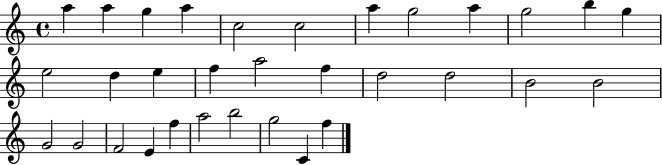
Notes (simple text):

A5/q A5/q G5/q A5/q C5/h C5/h A5/q G5/h A5/q G5/h B5/q G5/q E5/h D5/q E5/q F5/q A5/h F5/q D5/h D5/h B4/h B4/h G4/h G4/h F4/h E4/q F5/q A5/h B5/h G5/h C4/q F5/q